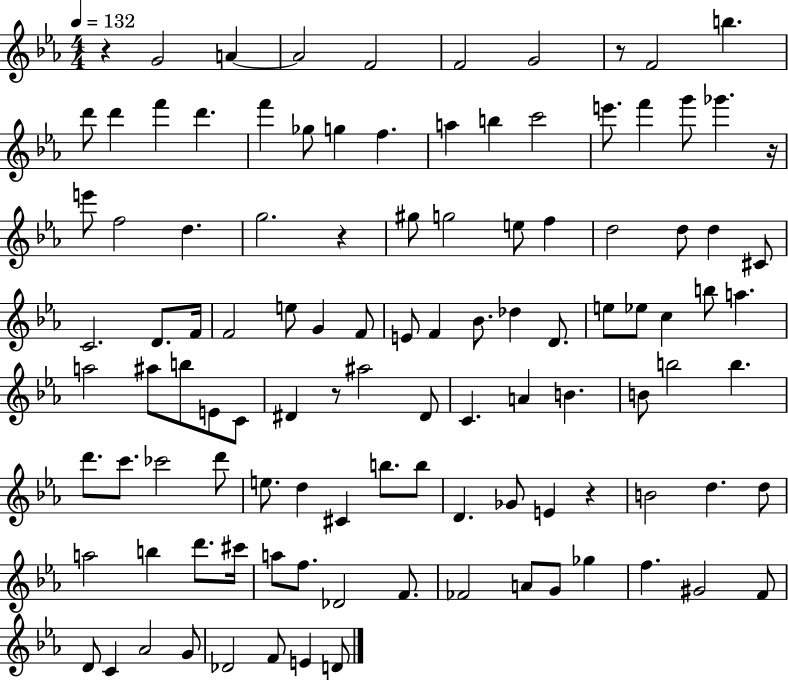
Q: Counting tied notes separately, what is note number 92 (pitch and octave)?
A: G4